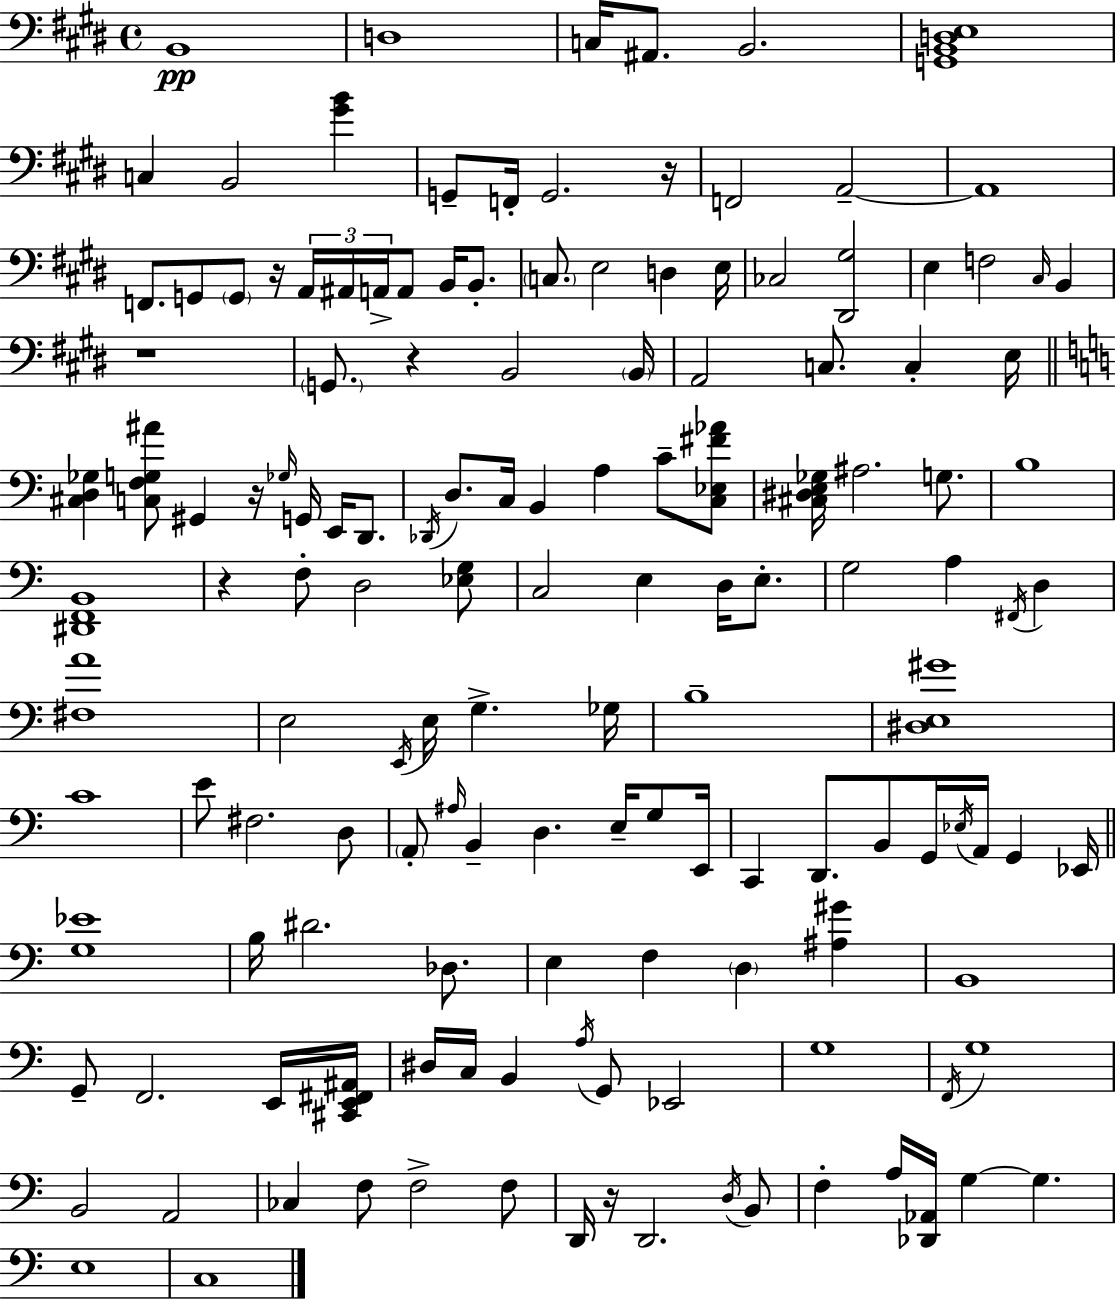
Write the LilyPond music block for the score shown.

{
  \clef bass
  \time 4/4
  \defaultTimeSignature
  \key e \major
  b,1\pp | d1 | c16 ais,8. b,2. | <g, b, d e>1 | \break c4 b,2 <gis' b'>4 | g,8-- f,16-. g,2. r16 | f,2 a,2--~ | a,1 | \break f,8. g,8 \parenthesize g,8 r16 \tuplet 3/2 { a,16 ais,16 a,16-> } a,8 b,16 b,8.-. | \parenthesize c8. e2 d4 e16 | ces2 <dis, gis>2 | e4 f2 \grace { cis16 } b,4 | \break r1 | \parenthesize g,8. r4 b,2 \parenthesize b,16 | a,2 c8. c4-. e16 | \bar "||" \break \key a \minor <cis d ges>4 <c f g ais'>8 gis,4 r16 \grace { ges16 } g,16 e,16 d,8. | \acciaccatura { des,16 } d8. c16 b,4 a4 c'8-- <c ees fis' aes'>8 | <cis dis e ges>16 ais2. g8. | b1 | \break <dis, f, b,>1 | r4 f8-. d2 <ees g>8 | c2 e4 d16 e8.-. | g2 a4 \acciaccatura { fis,16 } d4 | \break <fis a'>1 | e2 \acciaccatura { e,16 } e16 g4.-> ges16 | b1-- | <dis e gis'>1 | \break c'1 | e'8 fis2. d8 | \parenthesize a,8-. \grace { ais16 } b,4-- d4. e16-- g8 e,16 | c,4 d,8. b,8 g,16 \acciaccatura { ees16 } a,16 g,4 ees,16 | \break \bar "||" \break \key a \minor <g ees'>1 | b16 dis'2. des8. | e4 f4 \parenthesize d4 <ais gis'>4 | b,1 | \break g,8-- f,2. e,16 <cis, e, fis, ais,>16 | dis16 c16 b,4 \acciaccatura { a16 } g,8 ees,2 | g1 | \acciaccatura { f,16 } g1 | \break b,2 a,2 | ces4 f8 f2-> f8 | d,16 r16 d,2. \acciaccatura { d16 } b,8 | f4-. a16 <des, aes,>16 g4~ g4. | \break e1 | c1 | \bar "|."
}